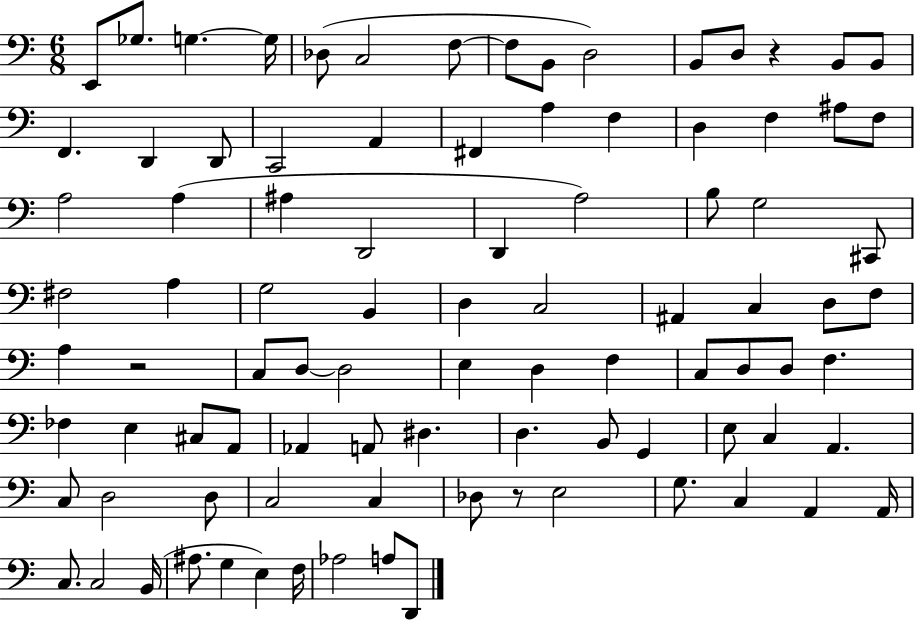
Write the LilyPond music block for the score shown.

{
  \clef bass
  \numericTimeSignature
  \time 6/8
  \key c \major
  e,8 ges8. g4.~ g16 | des8( c2 f8~ | f8 b,8 d2) | b,8 d8 r4 b,8 b,8 | \break f,4. d,4 d,8 | c,2 a,4 | fis,4 a4 f4 | d4 f4 ais8 f8 | \break a2 a4( | ais4 d,2 | d,4 a2) | b8 g2 cis,8 | \break fis2 a4 | g2 b,4 | d4 c2 | ais,4 c4 d8 f8 | \break a4 r2 | c8 d8~ d2 | e4 d4 f4 | c8 d8 d8 f4. | \break fes4 e4 cis8 a,8 | aes,4 a,8 dis4. | d4. b,8 g,4 | e8 c4 a,4. | \break c8 d2 d8 | c2 c4 | des8 r8 e2 | g8. c4 a,4 a,16 | \break c8. c2 b,16( | ais8. g4 e4) f16 | aes2 a8 d,8 | \bar "|."
}